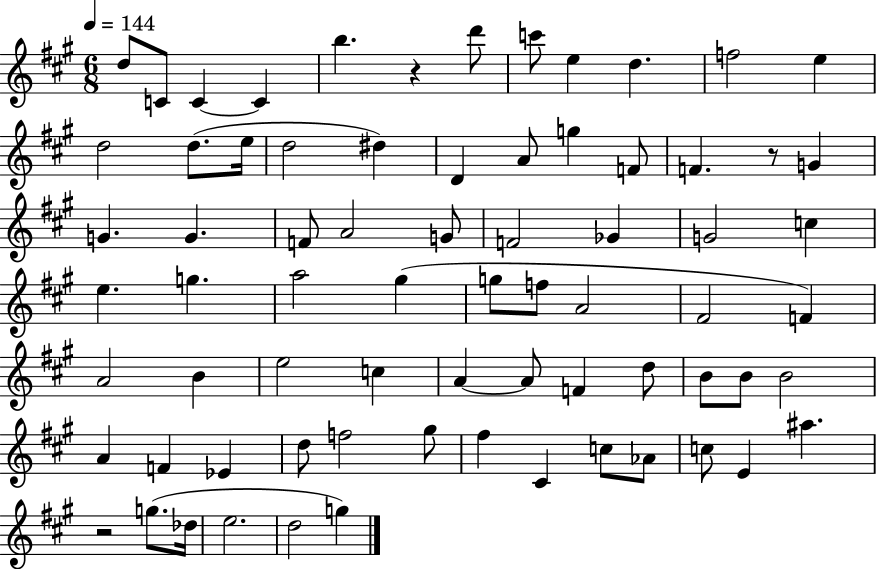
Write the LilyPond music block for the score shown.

{
  \clef treble
  \numericTimeSignature
  \time 6/8
  \key a \major
  \tempo 4 = 144
  d''8 c'8 c'4~ c'4 | b''4. r4 d'''8 | c'''8 e''4 d''4. | f''2 e''4 | \break d''2 d''8.( e''16 | d''2 dis''4) | d'4 a'8 g''4 f'8 | f'4. r8 g'4 | \break g'4. g'4. | f'8 a'2 g'8 | f'2 ges'4 | g'2 c''4 | \break e''4. g''4. | a''2 gis''4( | g''8 f''8 a'2 | fis'2 f'4) | \break a'2 b'4 | e''2 c''4 | a'4~ a'8 f'4 d''8 | b'8 b'8 b'2 | \break a'4 f'4 ees'4 | d''8 f''2 gis''8 | fis''4 cis'4 c''8 aes'8 | c''8 e'4 ais''4. | \break r2 g''8.( des''16 | e''2. | d''2 g''4) | \bar "|."
}